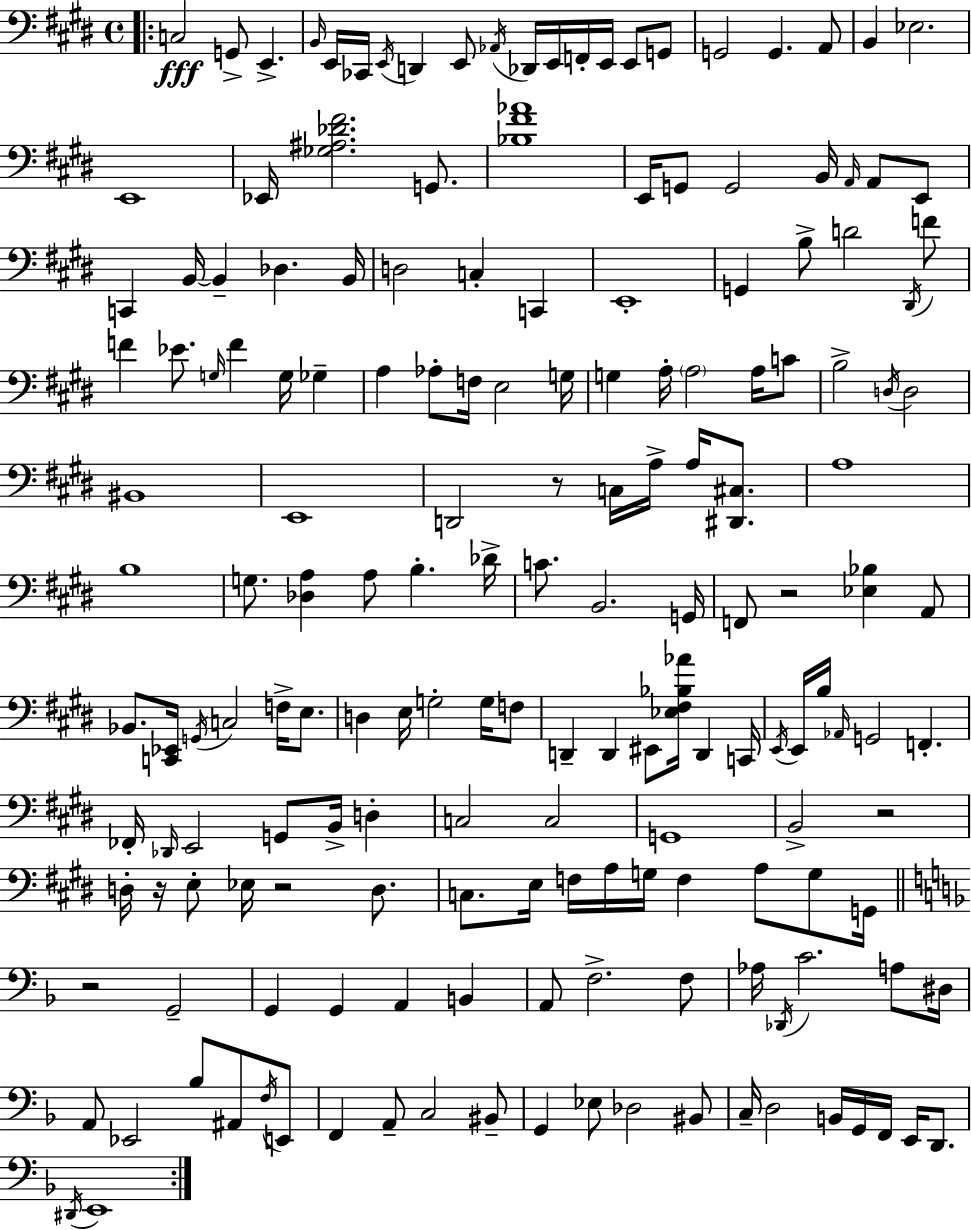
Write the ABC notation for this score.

X:1
T:
M:C
L:1/8
K:E clef=bass
|: !fff!=C,4 !accent!=G,, !accent!E,,3 | {B,,/2} E,,/2 _C,,/2 {/E,,/2} =D,,2 E,, {/_A,,/2} _D,,/2 E,,/2 .=F,,/2 E,,/2 E,, =G,, | =G,,4 =G,,3 A,, | B,,2 _E,6 |
E,,8 | _E,,/2 [_G,^A,_DF]6 =G,,3/2 | [_B,F_A]8 | E,,/2 =G,, =G,,4 B,,/2 {A,,/2} A,, E,, |
=C,,2 B,,/2- !tenuto!B,,2 _D,3 B,,/2 | =D,4 .=C,2 =C,,2 | .E,,8 | =G,,2 !accent!B, =D4 {/^D,,/2} =F |
=F2 _E3/2 {=G,/2} =F2 =G,/2 !tenuto!_G,2 | A,2 ._A, =F,/2 E,4 =G,/2 | =G,2 .A,/2 A,4 A,/2 =C | !accent!B,4 {/=D,/2} =D,4 |
^B,,8 | E,,8 | =D,,4 z =C,/2 !accent!A,/2 A,/2 [^D,,^C,]3/2 | A,8 |
B,8 | =G,3/2 [_D,A,]2 A, .B,3 !accent!_D/2 | =C3/2 B,,6 =G,,/2 | =F,, z4 [_E,_B,]2 A,, |
_B,,3/2 [=C,,_E,,]/2 {/=G,,/2} =C,4 !accent!=F,/2 =E,3/2 | =D,2 E,/2 .=G,4 =G,/2 =F, | !tenuto!=D,,2 =D,,2 ^E,, [_E,F,_B,_A]/2 =D,,2 =C,,/2 | {/E,,/2} E,,/2 B,/2 {_A,,/2} =G,,4 .=F,,3 |
._F,,/2 {_D,,/2} E,,4 =G,, !accent!B,,/2 .=D,2 | =C,4 =C,4 | =G,,8 | !accent!B,,4 z4 |
.=D,/2 z/2 .E, _E,/2 z4 =D,3/2 | =C,3/2 E,/2 =F,/2 A,/2 =G,/2 =F,2 A, =G, =G,,/2 ||
K:Dm clef=bass
z4 !tenuto!G,,4 | G,,2 G,,2 A,,2 =B,,2 | A,, !accent!F,6 F, | _A,/2 {/_D,,/2} C6 =A, ^D,/2 |
A,, _E,,4 B, ^A,, {/F,/2} =E,, | F,,2 !tenuto!A,, C,4 !tenuto!^B,, | G,,2 _E, _D,4 ^B,, | !tenuto!C,/2 D,4 =B,,/2 G,,/2 F,,/2 E,,/2 D,,3/2 |
{/^D,,/2} E,,8 :|